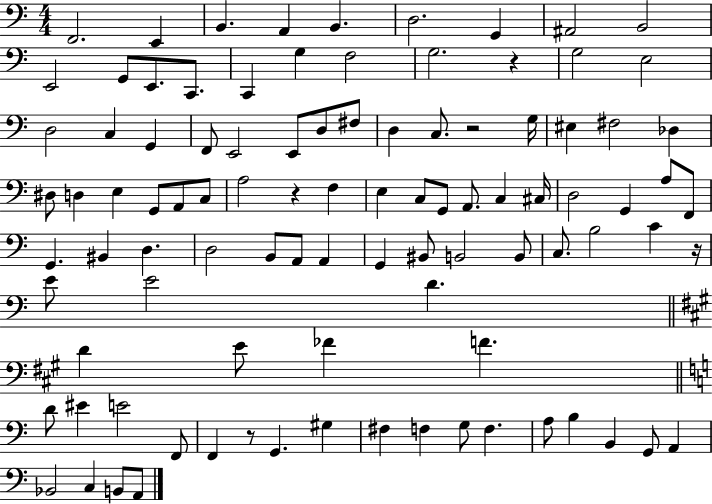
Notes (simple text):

F2/h. E2/q B2/q. A2/q B2/q. D3/h. G2/q A#2/h B2/h E2/h G2/e E2/e. C2/e. C2/q G3/q F3/h G3/h. R/q G3/h E3/h D3/h C3/q G2/q F2/e E2/h E2/e D3/e F#3/e D3/q C3/e. R/h G3/s E#3/q F#3/h Db3/q D#3/e D3/q E3/q G2/e A2/e C3/e A3/h R/q F3/q E3/q C3/e G2/e A2/e. C3/q C#3/s D3/h G2/q A3/e F2/e G2/q. B#2/q D3/q. D3/h B2/e A2/e A2/q G2/q B#2/e B2/h B2/e C3/e. B3/h C4/q R/s E4/e E4/h D4/q. D4/q E4/e Fb4/q F4/q. D4/e E#4/q E4/h F2/e F2/q R/e G2/q. G#3/q F#3/q F3/q G3/e F3/q. A3/e B3/q B2/q G2/e A2/q Bb2/h C3/q B2/e A2/e